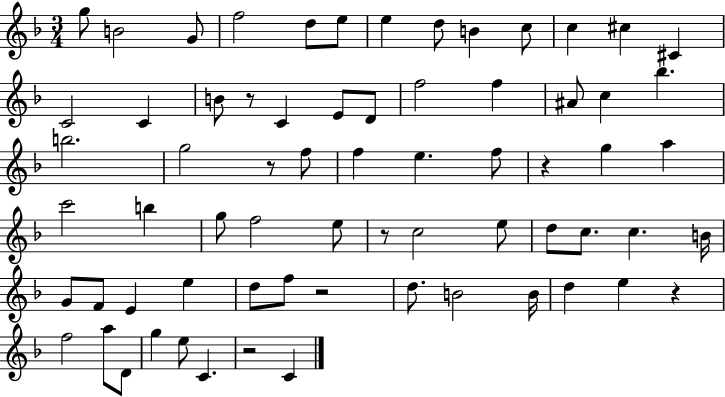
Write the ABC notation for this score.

X:1
T:
M:3/4
L:1/8
K:F
g =B4 G | f4 d e | e2 d =B2 c | c2 ^c2 ^C2 |
C4 C2 | =B z C2 E D | f4 f2 | ^A c2 b3 |
=b6 | g4 z f | f2 e3 f | z2 g2 a2 |
c'4 =b2 | g f4 e | z c4 e | d c3/2 c3 =B/2 |
G F E2 e2 | d f z4 | d3/2 =B4 =B/2 | d2 e2 z2 |
f4 a D | g2 e C3 | z4 C2 |]